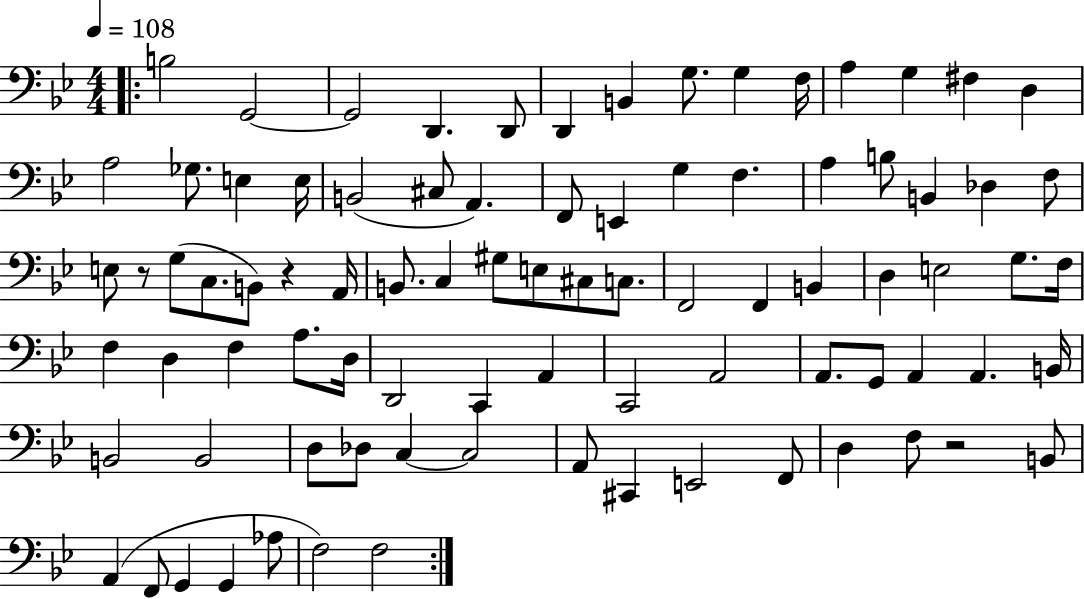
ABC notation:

X:1
T:
M:4/4
L:1/8
Q:1/4=108
K:Bb clef=bass
|: =B,4 G,,4- | G,,4 D,,3 D,, | D,,2 =B,,2 G,3/2 G,2 F,/2 | A,2 G,2 ^F,2 D,2 |
A,4 _G,3/2 =E,2 =E,/2 | (=B,,4 ^C, A,,3) | F,, =E,,2 G,2 F,3 | A,2 =B, =B,,2 _D,2 F, |
=E, z (G, C,3/2 =B,,) z2 A,,/2 | =B,,3/2 C,2 ^G, =E, ^C, =C,3/2 | F,,4 F,,2 =B,,2 | D,2 =E,4 G,3/2 F,/2 |
F,2 D,2 F,2 A,3/2 D,/2 | D,,4 C,,2 A,,2 | C,,4 A,,4 | A,,3/2 G,, A,,2 A,,3 =B,,/2 |
=B,,4 =B,,4 | D, _D, C,2- C,4 | A,, ^C,,2 =E,,4 F,, | D,2 F, z4 =B,, |
(A,,2 F,, G,,2 G,,2 _A, | F,4) F,4 :|